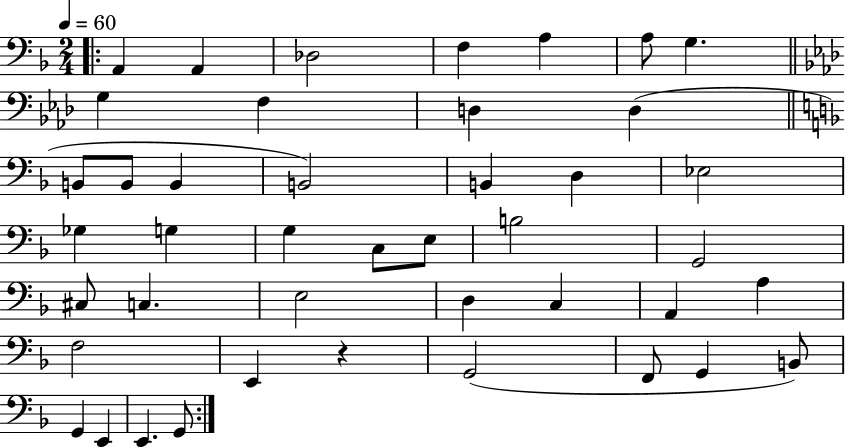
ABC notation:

X:1
T:
M:2/4
L:1/8
Q:1/4=60
K:F clef=bass
|: A,,2 A,,2 | _D,4 | F,2 A,2 | A, G,3 ||
K:Ab clef=bass
G,2 F,2 | =D,2 (=D,2 ||
K:F clef=bass
=B,, =B,, =B,,2 | =B,,4) | =B,,2 D,2 | _E,4 |
_G,2 =G,2 | G,2 C, E, | =B,4 | G,,4 |
^C, =C,3 | E,4 | D,2 C,2 | A,,2 A,2 |
F,4 | E,,2 z2 | (G,,4 | F,, G,,2 =B,,) |
G,,2 E,,2 | E,,3 G,, :|